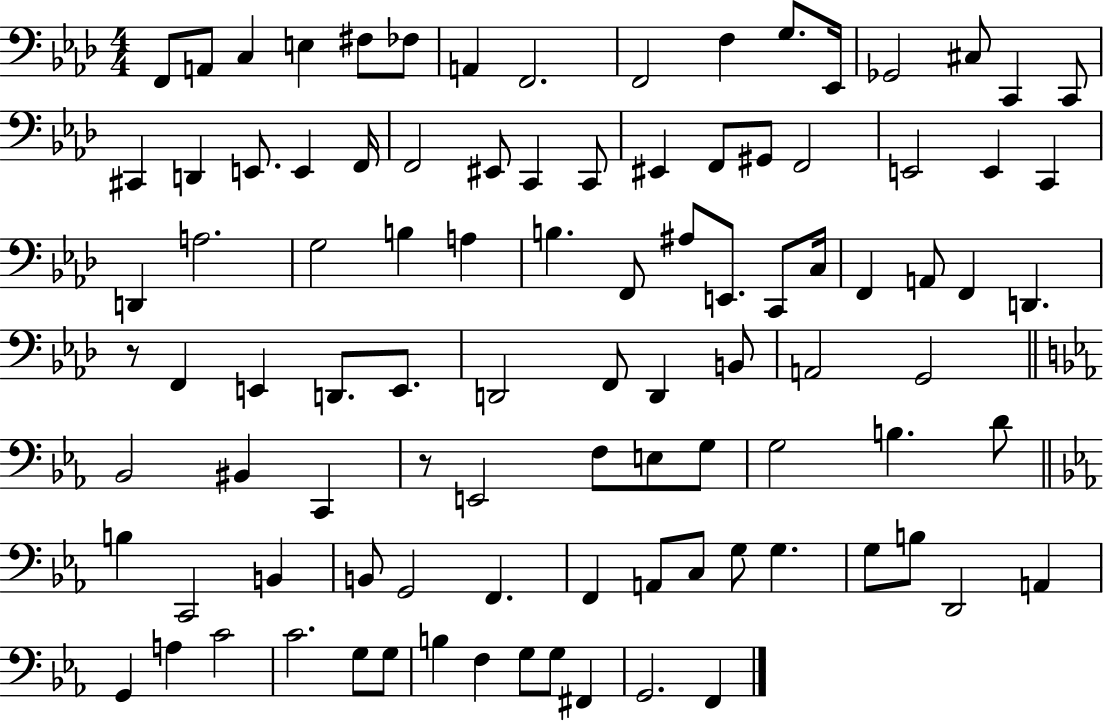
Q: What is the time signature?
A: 4/4